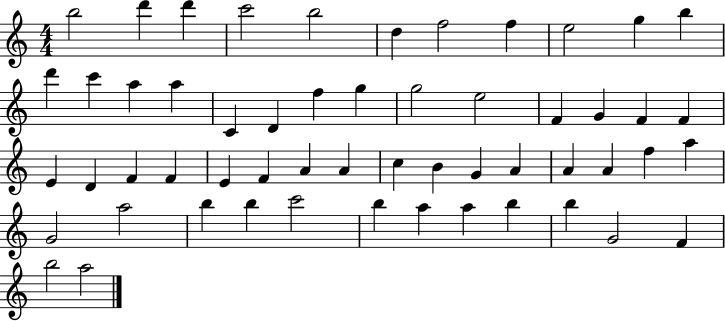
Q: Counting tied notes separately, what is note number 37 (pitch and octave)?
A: A4